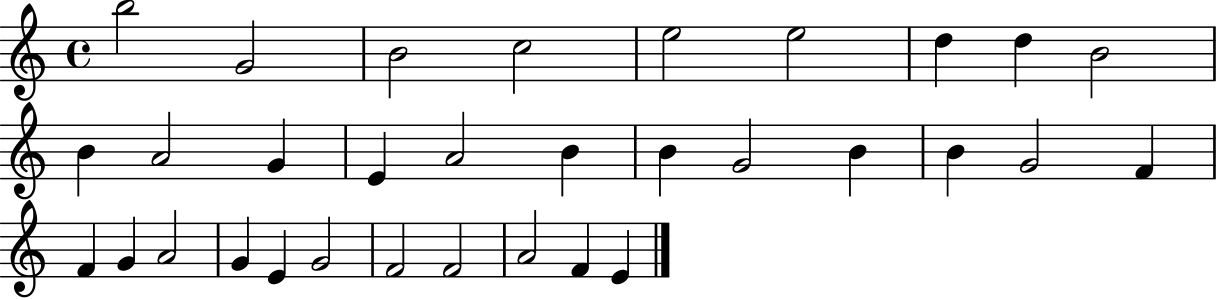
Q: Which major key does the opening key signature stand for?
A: C major